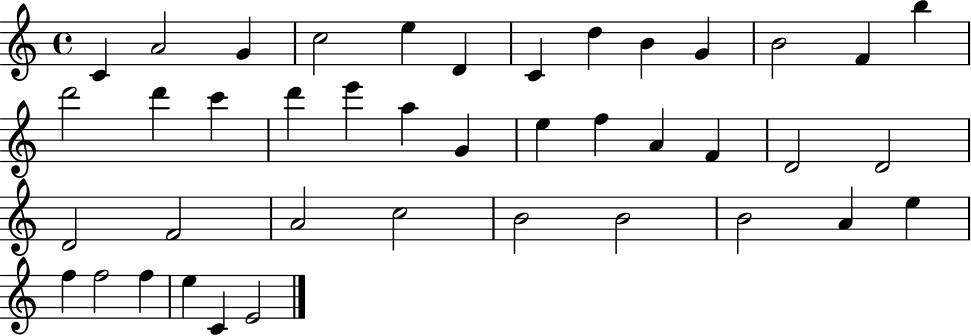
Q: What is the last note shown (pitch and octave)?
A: E4